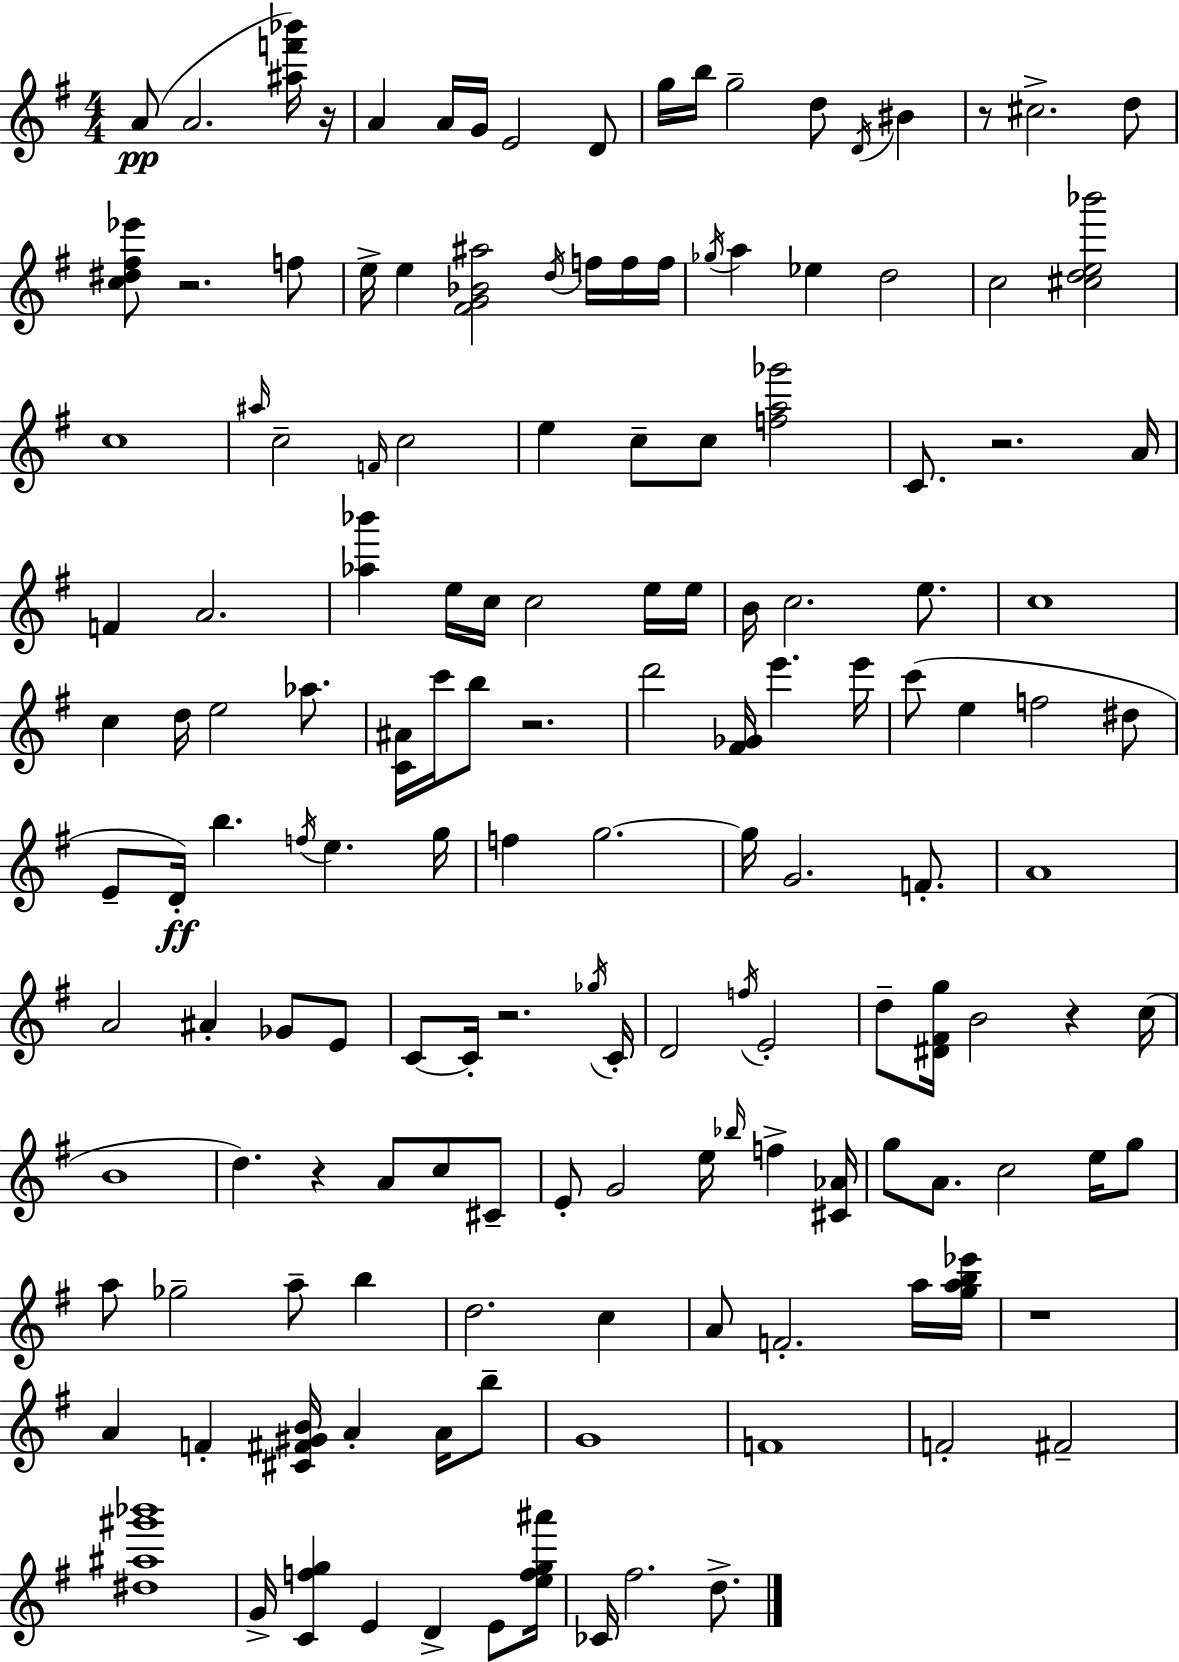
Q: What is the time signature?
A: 4/4